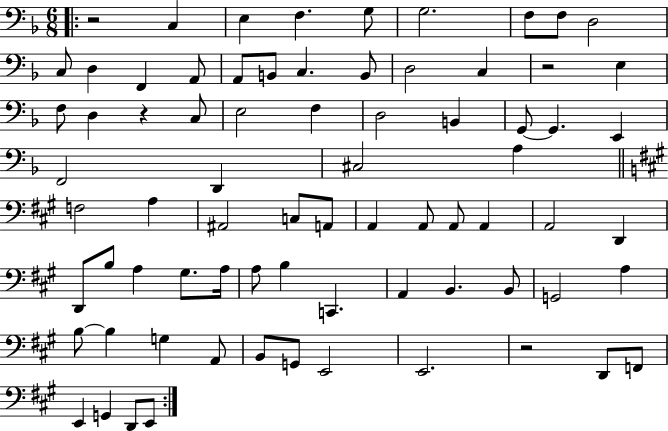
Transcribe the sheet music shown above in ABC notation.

X:1
T:
M:6/8
L:1/8
K:F clef=bass
|: z4 C,2 | E,2 F,3 G, | G,6 | F, F, D,4 |
C, D,2 F,,2 A,, | A,, =B,, C,3 =B,, | D,4 C,2 | z4 E,2 |
F, D,2 z2 C, | E,4 F,2 | D,4 =B,,2 | G,,- G,,3 E,,2 |
F,,4 D,,2 | ^C,4 A,2 ||
K:A clef=bass
=F,4 A,2 | ^A,,4 =C, =A,, | A,,2 A,, A,, A,,2 | A,,4 D,,2 |
D,, B, A,2 G,3/2 A,/2 | A, B,2 =C,,3 | A,,2 B,,3 B,, | =G,,4 A,2 |
B,- B,2 =G,2 A,, | B,, =G,, E,,4 | E,,6 | z4 D,, =F,, |
E,,2 =G,,2 D,, E,, :|